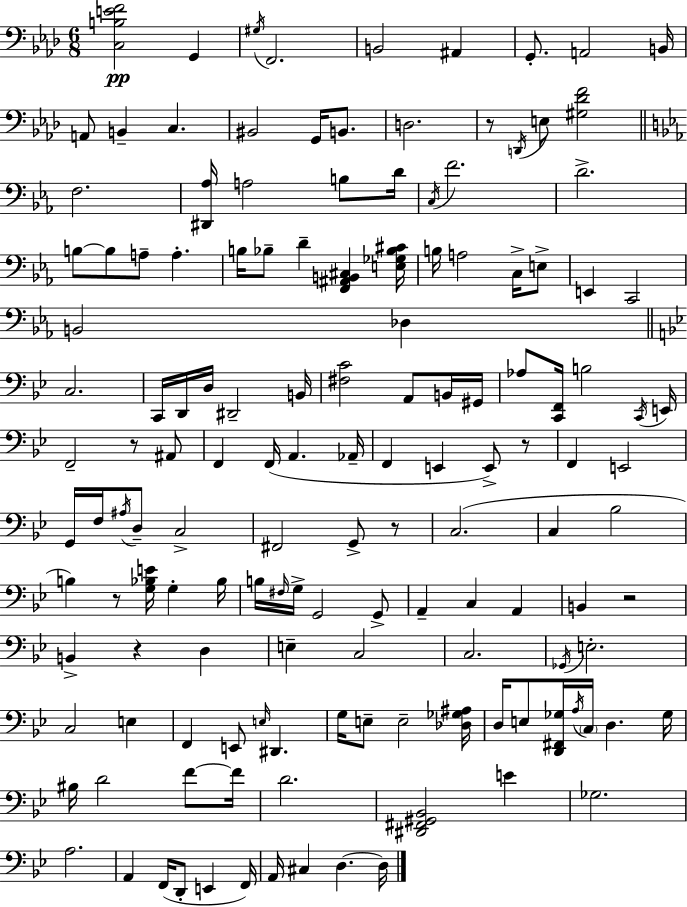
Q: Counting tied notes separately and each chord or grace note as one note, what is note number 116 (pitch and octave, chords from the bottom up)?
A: D3